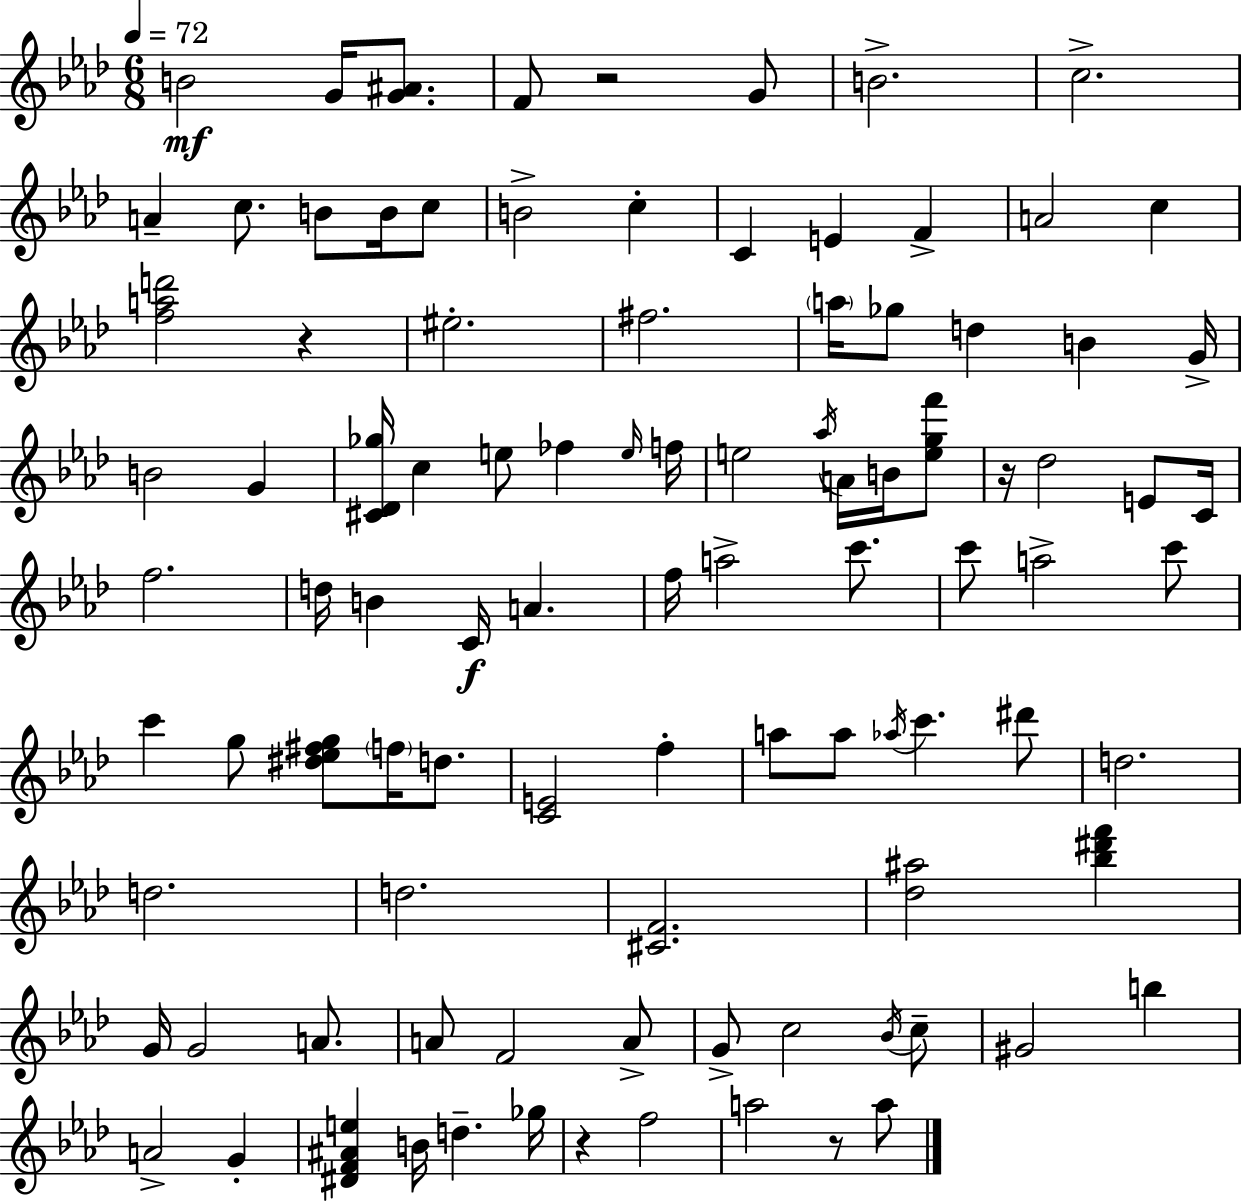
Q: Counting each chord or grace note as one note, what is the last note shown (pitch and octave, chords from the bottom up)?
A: A5